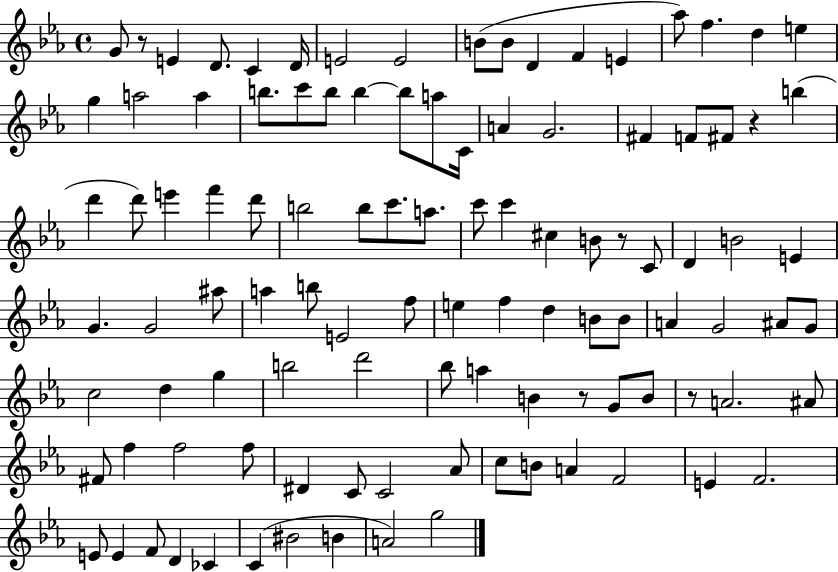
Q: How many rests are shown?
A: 5